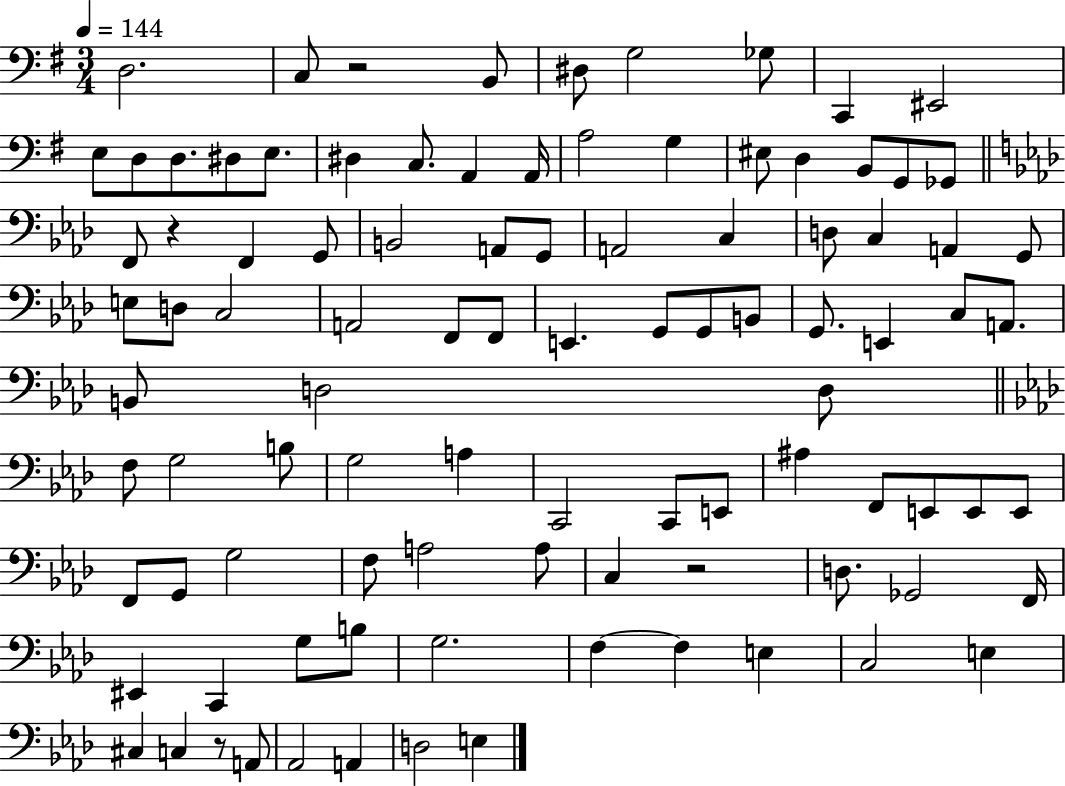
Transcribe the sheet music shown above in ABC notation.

X:1
T:
M:3/4
L:1/8
Q:1/4=144
K:G clef=bass
D,6 | C, z4 B,, | ^D, G,4 _G, | C,,2 ^E,,4 |
E, D, D,3/2 ^D, E,3/2 | ^D,2 C,3/2 A,,2 A,,/2 | A,4 G,2 | ^E, D,2 B,, G,, _G,, ||
K:Ab clef=bass
F,, z2 F,,2 G,, | =B,,4 =A,, G,, | =A,,4 C,2 | =D, C,2 =A,,2 G,, |
=E, =D, C,4 | =A,,4 F,, F,, | =E,,3 G,, G,, =B,, | G,,3/2 =E,,2 C, =A,,3/2 |
=B,, =D,4 =D, ||
K:Ab clef=bass
F, G,4 =B, | G,4 =A,2 | C,,4 C,, =E,, | ^A,2 F,, =E,, =E,, =E,, |
F,, G,, G,4 | F, =A,4 =A, | C,2 z4 | =D,3/2 _G,,4 F,,/2 |
^E,,2 C,,2 G, =B, | G,6 | F,2- F,2 =E,2 | C,4 =E,2 |
^C,2 =C,2 z =A,, | A,,4 =A,,2 | =D,4 =E,2 |]